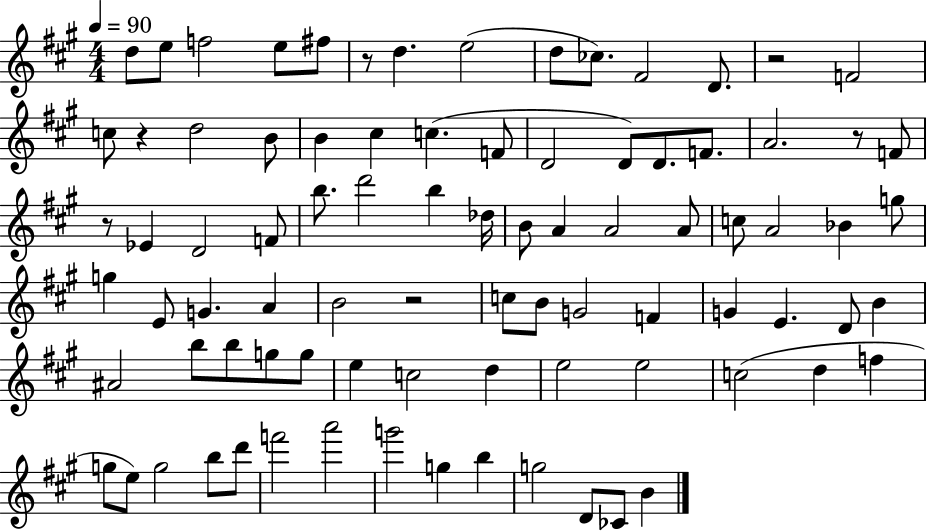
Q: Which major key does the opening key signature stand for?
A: A major